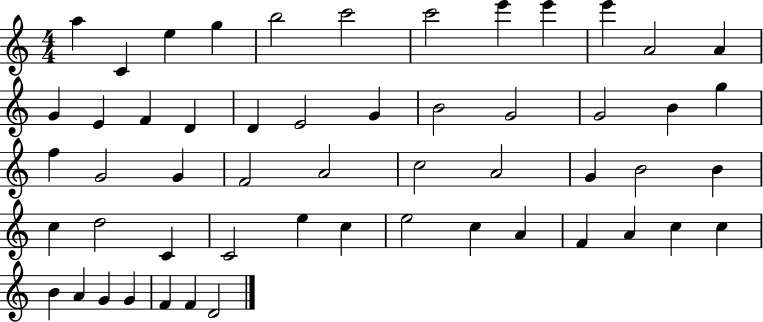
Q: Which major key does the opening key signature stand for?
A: C major